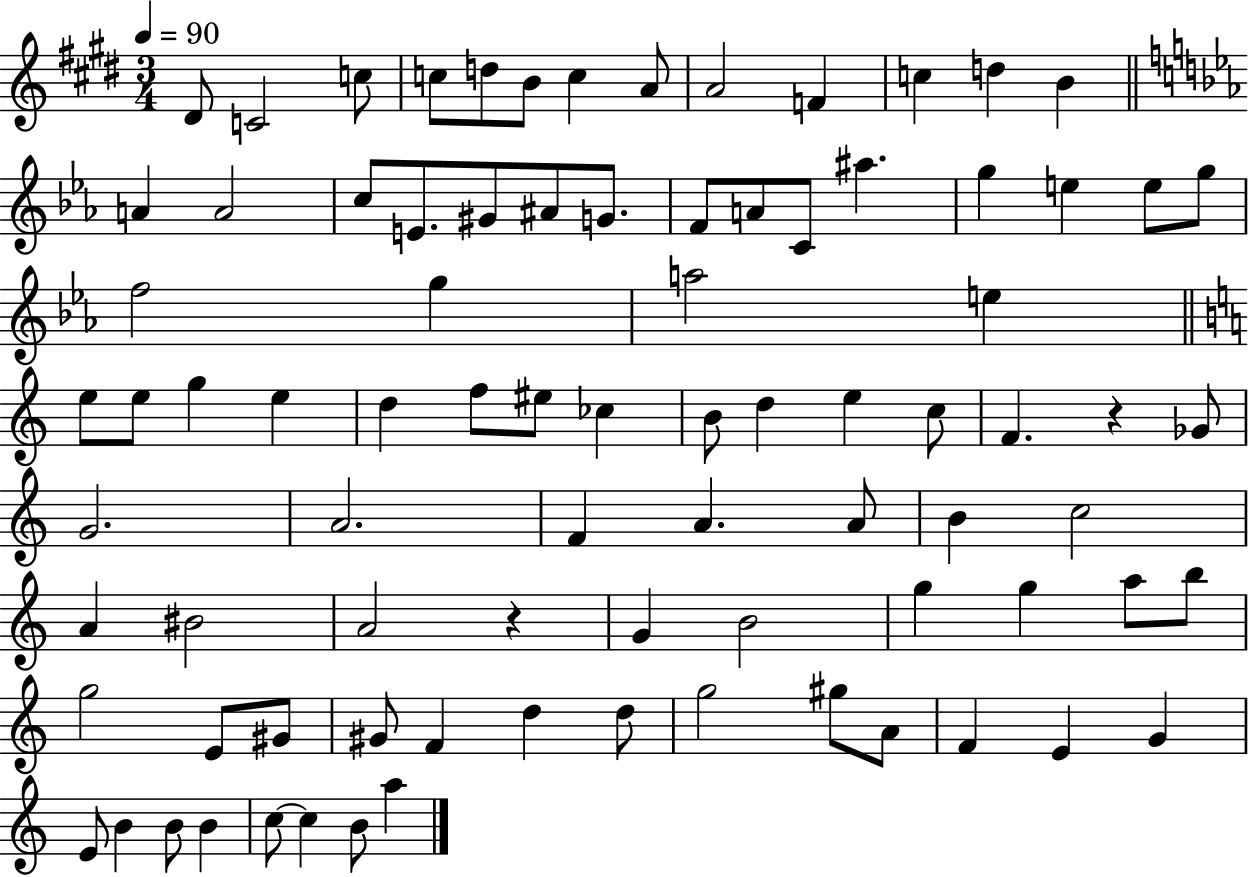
X:1
T:
M:3/4
L:1/8
Q:1/4=90
K:E
D =C4 =c | =c =d B =c2 A | A4 =F2 | =c2 =d2 B2 ||
K:Cm
=A2 =A4 | c =E3/2 ^G ^A =G3/2 | F =A C ^a3 | g2 =e2 =e g |
f4 g2 | =a4 =e2 ||
K:C
e e g2 e2 | d2 f ^e _c2 | B d2 e2 c | F3 z2 _G |
G6 | A6 | F2 A3 A | B2 c4 |
A2 ^B4 | A4 z2 | G2 B4 | g2 g2 a b |
g4 E ^G | ^G F2 d2 d | g4 ^g A | F2 E2 G2 |
E B2 B B2 | c- c2 B a2 |]